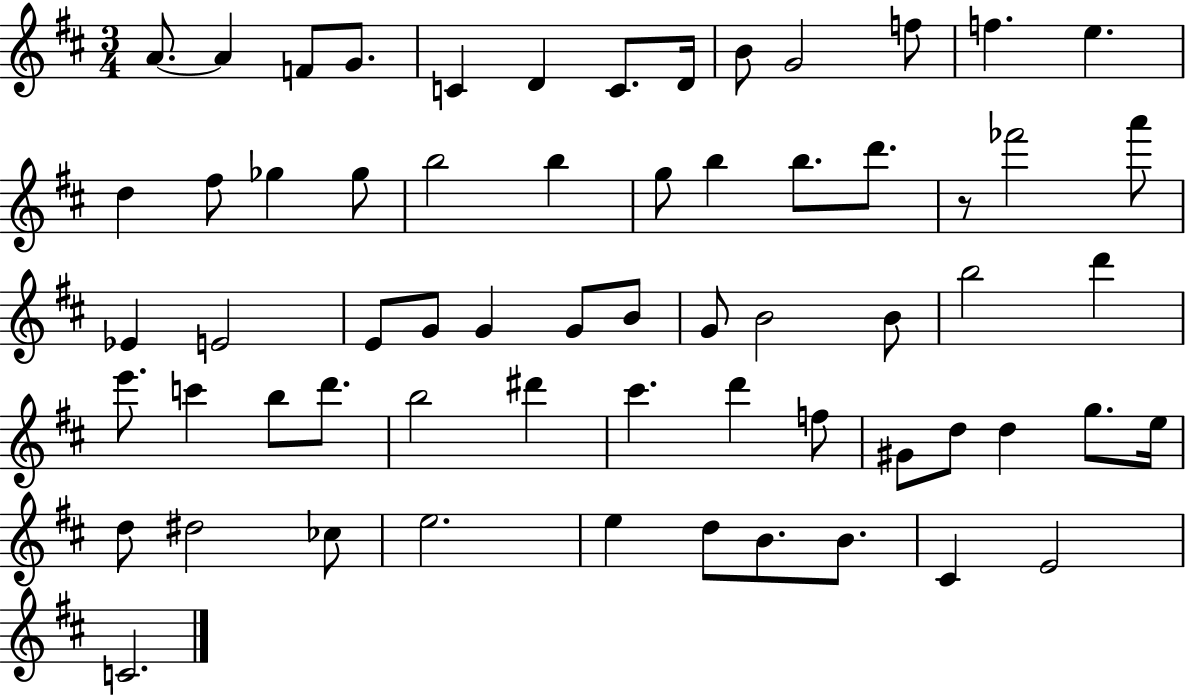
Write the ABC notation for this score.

X:1
T:
M:3/4
L:1/8
K:D
A3/2- A2 =F G3/2 | =C2 D2 =C3/2 D/2 | B G4 =f | =f3 e3 |
d2 f _g2 _g | b4 b2 | g b2 b3/2 d'3/2 | z _f'4 a' |
_E2 =E4 | E G G2 G B | G B4 B | b4 d'2 |
e'3/2 =c'2 b d'3/2 | b4 ^d'2 | c'3 d'2 =f | ^G d d2 =g3/2 e/2 |
d ^d4 _c | e6 | e2 d B3/2 B3/2 | C2 E4 |
=C6 |]